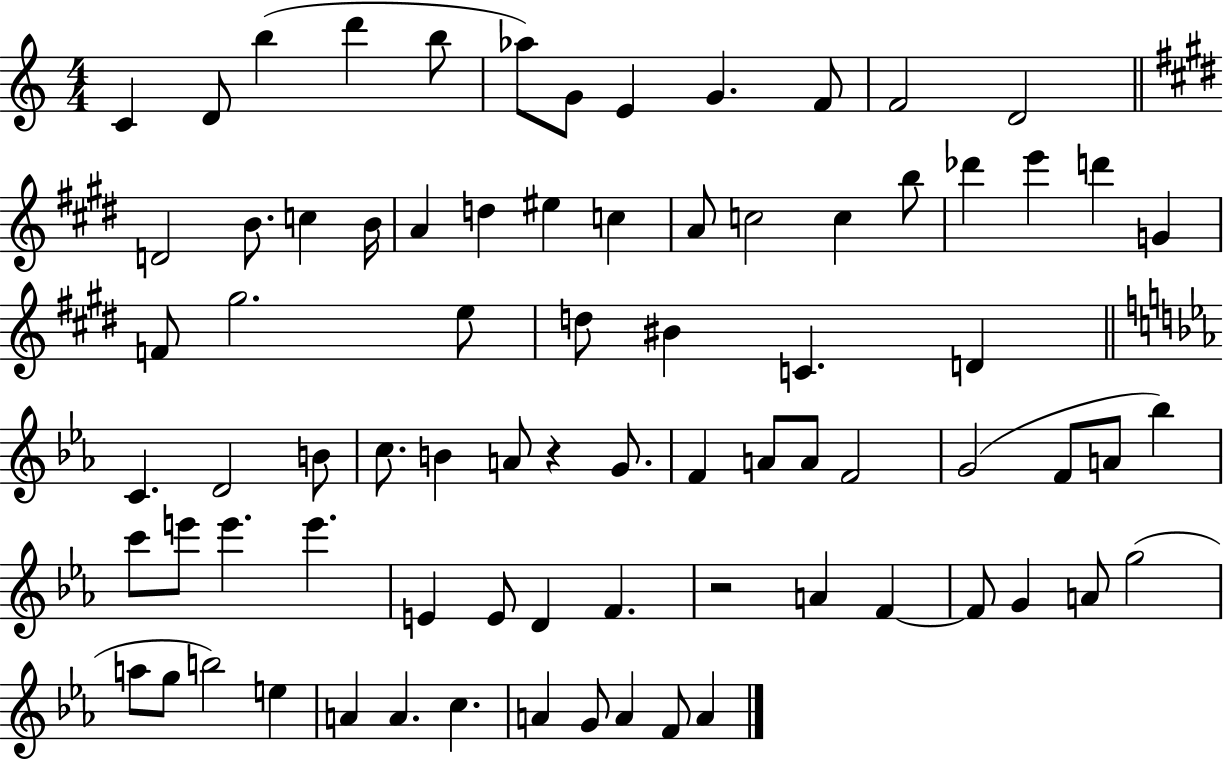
C4/q D4/e B5/q D6/q B5/e Ab5/e G4/e E4/q G4/q. F4/e F4/h D4/h D4/h B4/e. C5/q B4/s A4/q D5/q E#5/q C5/q A4/e C5/h C5/q B5/e Db6/q E6/q D6/q G4/q F4/e G#5/h. E5/e D5/e B#4/q C4/q. D4/q C4/q. D4/h B4/e C5/e. B4/q A4/e R/q G4/e. F4/q A4/e A4/e F4/h G4/h F4/e A4/e Bb5/q C6/e E6/e E6/q. E6/q. E4/q E4/e D4/q F4/q. R/h A4/q F4/q F4/e G4/q A4/e G5/h A5/e G5/e B5/h E5/q A4/q A4/q. C5/q. A4/q G4/e A4/q F4/e A4/q